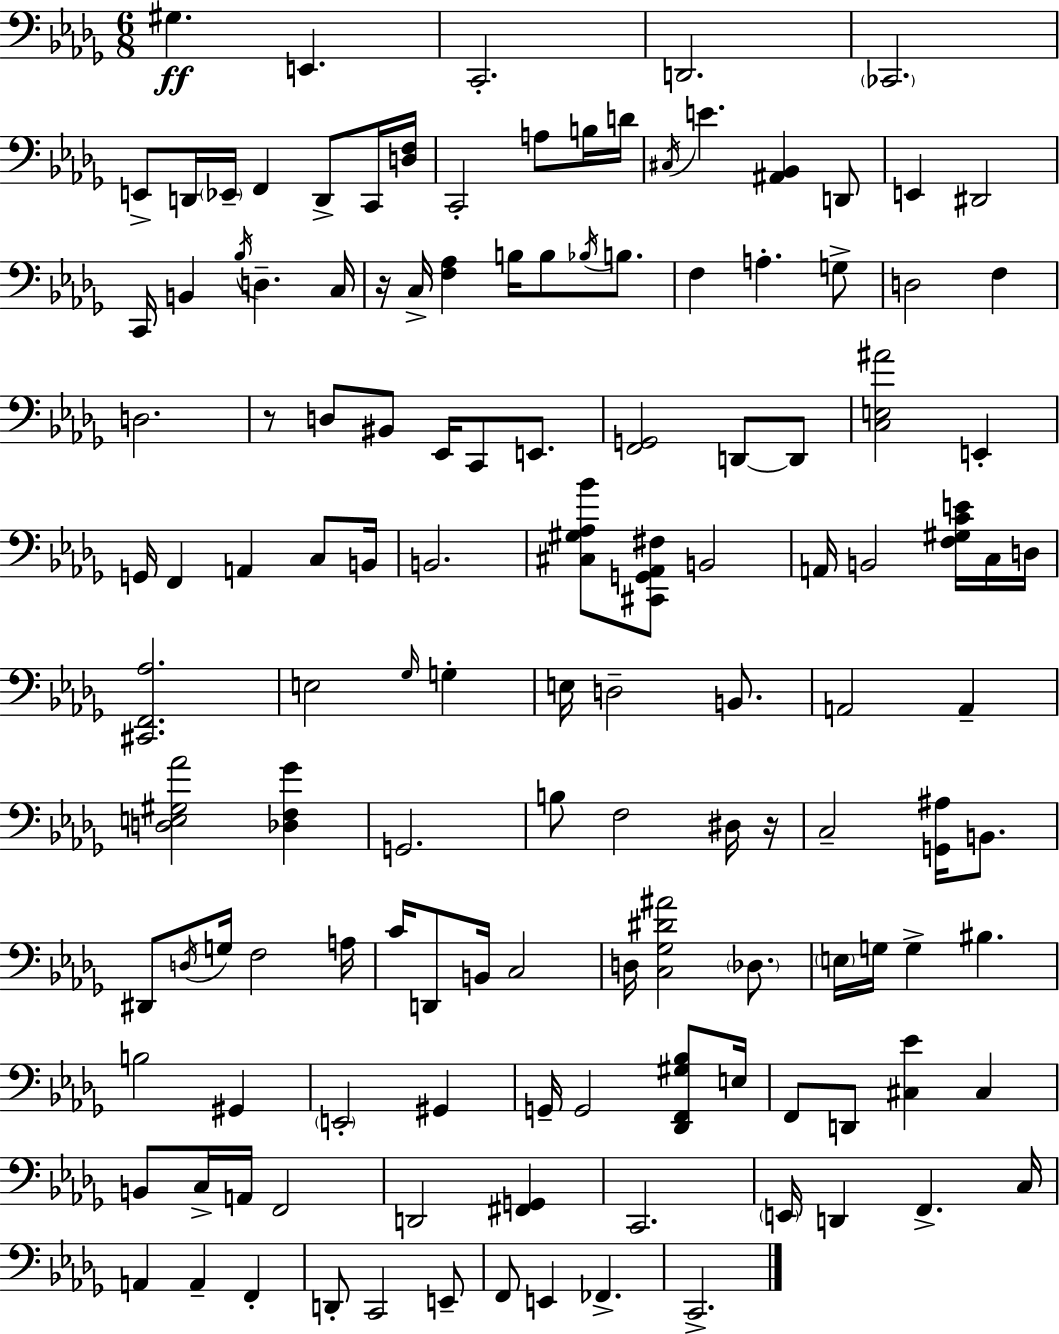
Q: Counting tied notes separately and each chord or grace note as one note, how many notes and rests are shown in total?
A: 133